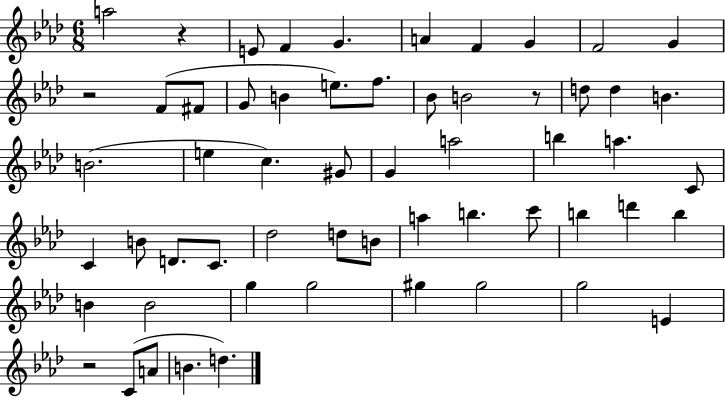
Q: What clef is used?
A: treble